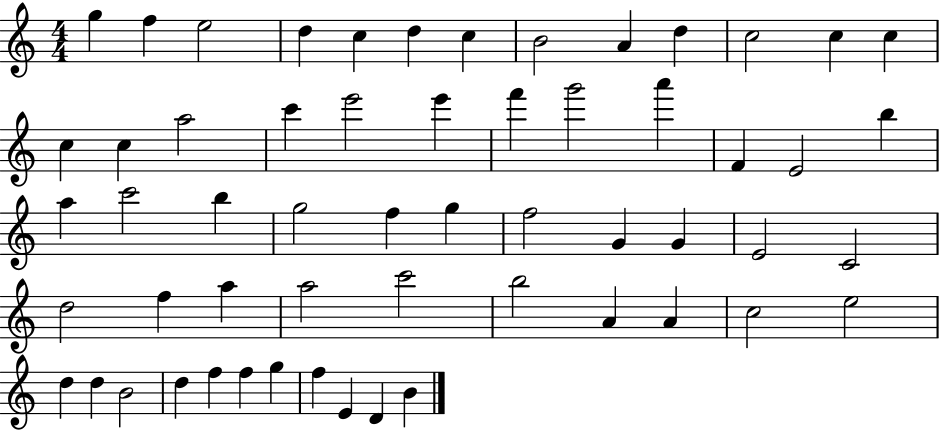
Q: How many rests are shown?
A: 0